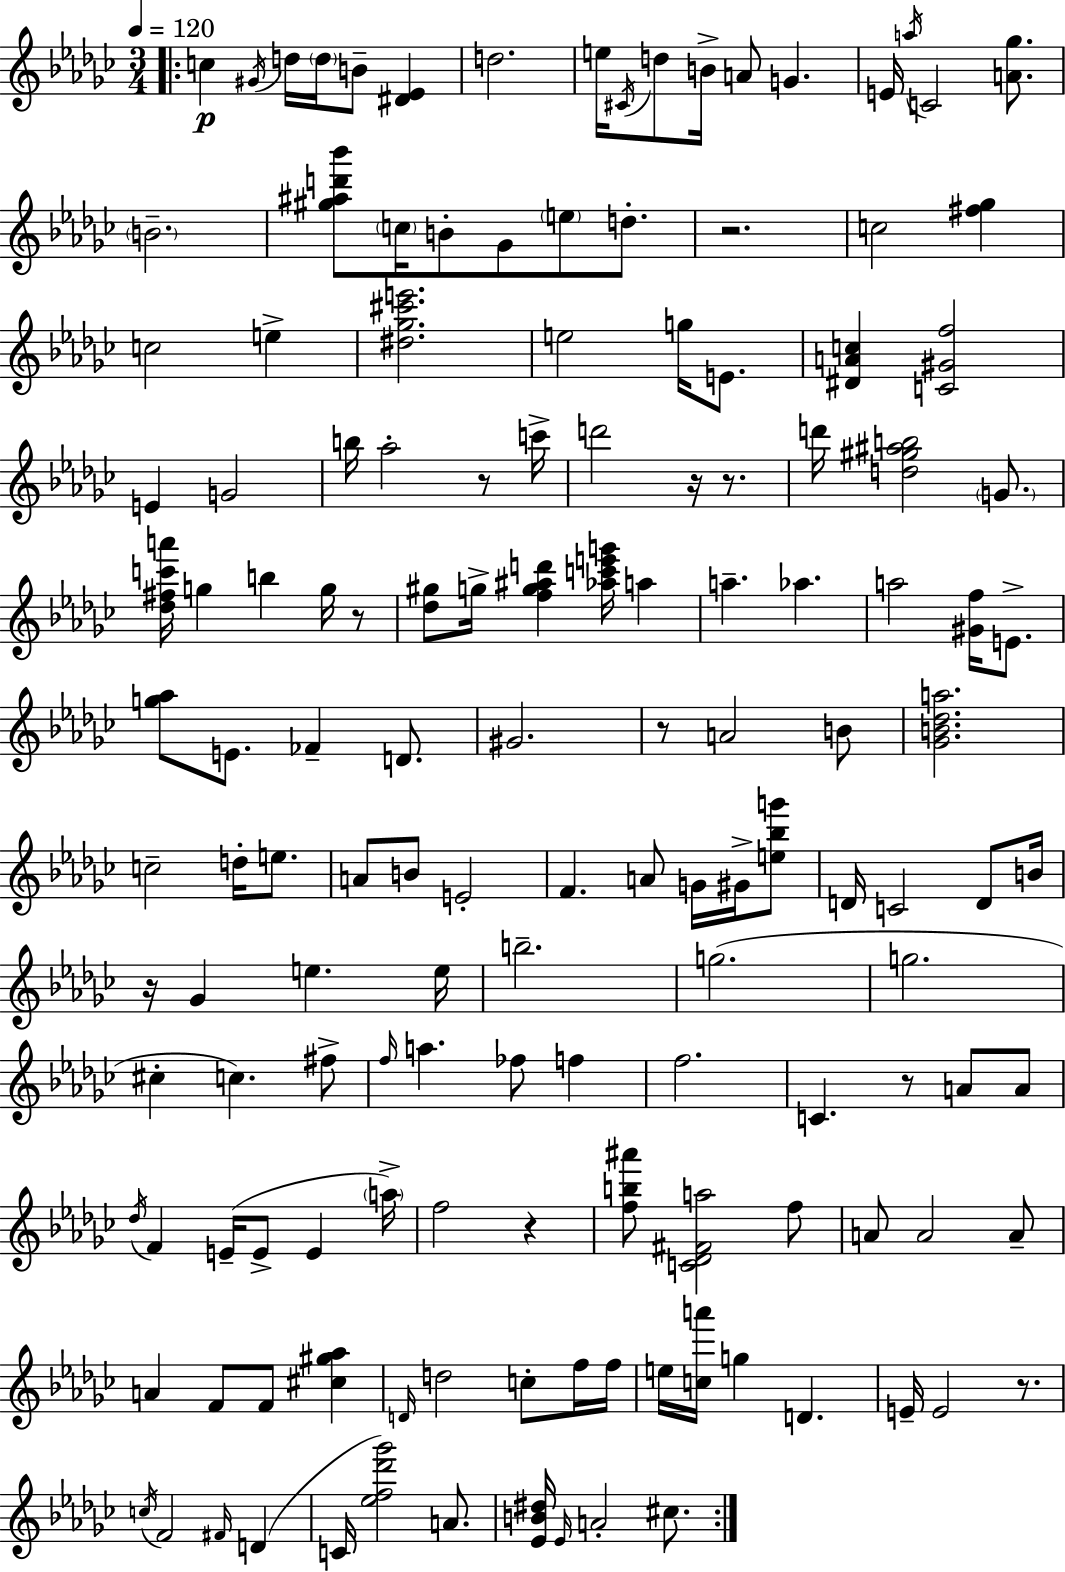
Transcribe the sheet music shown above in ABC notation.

X:1
T:
M:3/4
L:1/8
Q:1/4=120
K:Ebm
|: !p!=c2 {/^G/2} =d/2 =d/2 !tenuto!=B [^DE]2 | =d6 | =e/2 {/^C/2} =d !accent!=B/2 =A =G3 | =E/2 {/=a/2} =C4 [=Ag]3/2 |
!tenuto!=B6 | [^g^a=d'b'] =c/2 .=B _G =e .=d3/2 | z6 | =c4 [^fg]2 |
=c4 !accent!=e2 | [^dg^c'=e']6 | =e4 =g/2 =E3/2 | [^D=A=c]2 [=C^Gf]4 |
=E2 =G4 | =b/2 .a4 z !accent!=c'/2 | =d'4 z/2 z3/2 | =d'/2 [=d^g^a=b]4 =G3/2 |
[d^f=c'=a']/2 =g2 =b2 =g/2 z | [d^g] !accent!=g/2 [f=g^a=d']2 [_a=c'=e'=g']/2 =a2 | !tenuto!=a3 _a3 | =a4 [^Gf]/2 !accent!=E3/2 |
[=ga] =E3/2 !tenuto!_F2 =D3/2 | ^G6 | z =A4 =B | [G=Bd=a]6 |
!tenuto!=c4 .=d/2 =e3/2 | =A =B .=E4 | F3 =A =G/2 !accent!^G/2 [=eb=g'] | =D/2 =C4 =D =B/2 |
z/2 G2 =e3 =e/2 | !tenuto!=b6 | (=g6 | =g6 |
.^c2 =c3) !accent!^f | {f/2} =a3 _f =f2 | f6 | =C3 z =A =A |
{/d/2} F2 (!tenuto!=E/2 !accent!=E =E2 !accent!=a/2) | f4 z2 | [f=b^a'] [=CD^F=a]4 =f | =A =A4 !tenuto!=A |
=A2 F F [^c^g_a]2 | {=D/2} =d4 .=c f/2 f/2 | =e/2 [=c=a']/2 =g2 =D3 | !tenuto!=E/2 =E4 z3/2 |
{/=c/2} F4 {^F/2} (=D2 | =C/2 [efd'g']4) =A3/2 | [E=B^d]/2 {E/2} .=A4 ^c3/2 :|